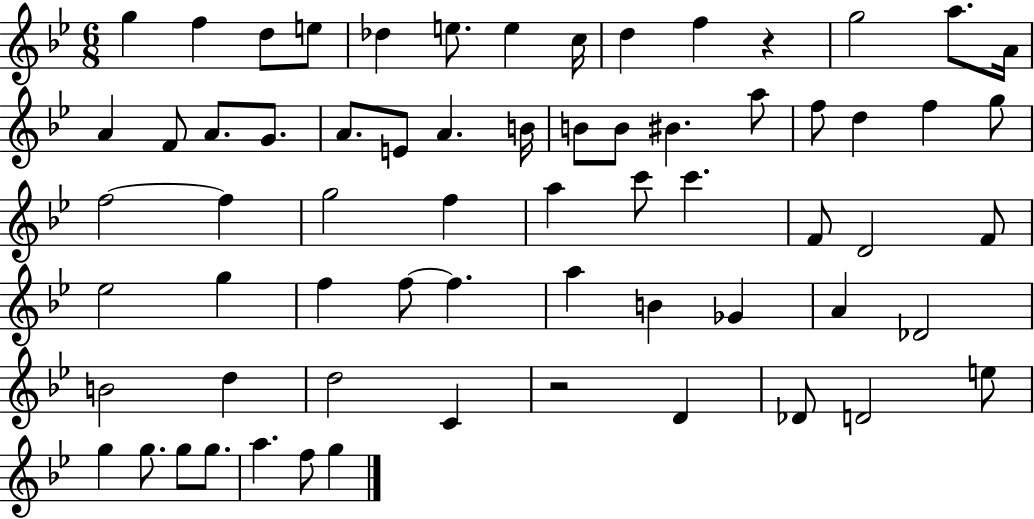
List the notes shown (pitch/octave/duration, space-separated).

G5/q F5/q D5/e E5/e Db5/q E5/e. E5/q C5/s D5/q F5/q R/q G5/h A5/e. A4/s A4/q F4/e A4/e. G4/e. A4/e. E4/e A4/q. B4/s B4/e B4/e B#4/q. A5/e F5/e D5/q F5/q G5/e F5/h F5/q G5/h F5/q A5/q C6/e C6/q. F4/e D4/h F4/e Eb5/h G5/q F5/q F5/e F5/q. A5/q B4/q Gb4/q A4/q Db4/h B4/h D5/q D5/h C4/q R/h D4/q Db4/e D4/h E5/e G5/q G5/e. G5/e G5/e. A5/q. F5/e G5/q